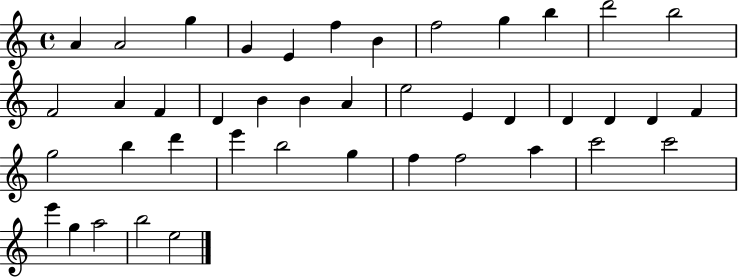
A4/q A4/h G5/q G4/q E4/q F5/q B4/q F5/h G5/q B5/q D6/h B5/h F4/h A4/q F4/q D4/q B4/q B4/q A4/q E5/h E4/q D4/q D4/q D4/q D4/q F4/q G5/h B5/q D6/q E6/q B5/h G5/q F5/q F5/h A5/q C6/h C6/h E6/q G5/q A5/h B5/h E5/h